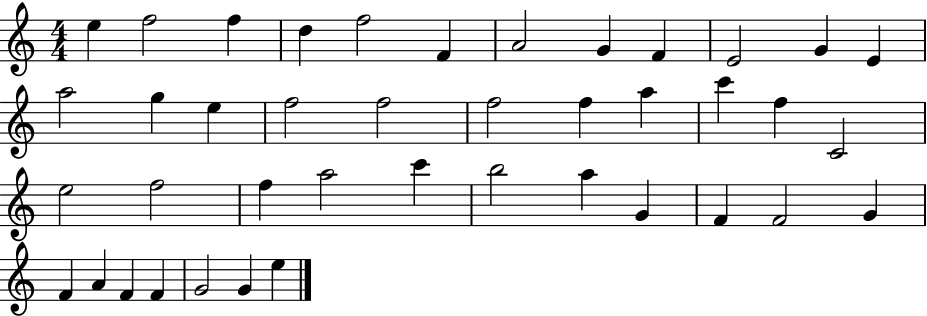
E5/q F5/h F5/q D5/q F5/h F4/q A4/h G4/q F4/q E4/h G4/q E4/q A5/h G5/q E5/q F5/h F5/h F5/h F5/q A5/q C6/q F5/q C4/h E5/h F5/h F5/q A5/h C6/q B5/h A5/q G4/q F4/q F4/h G4/q F4/q A4/q F4/q F4/q G4/h G4/q E5/q